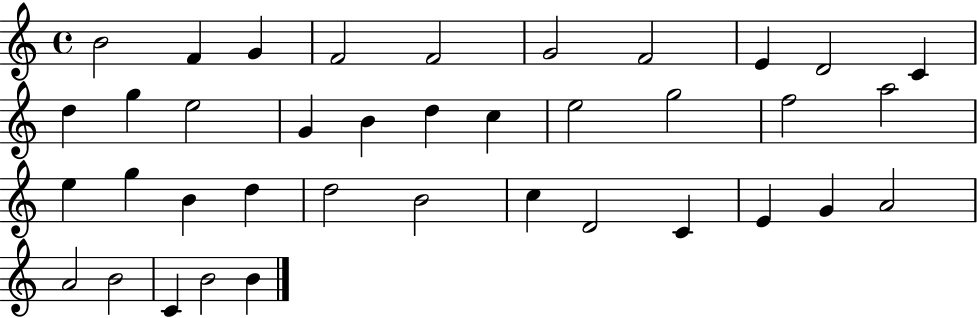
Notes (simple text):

B4/h F4/q G4/q F4/h F4/h G4/h F4/h E4/q D4/h C4/q D5/q G5/q E5/h G4/q B4/q D5/q C5/q E5/h G5/h F5/h A5/h E5/q G5/q B4/q D5/q D5/h B4/h C5/q D4/h C4/q E4/q G4/q A4/h A4/h B4/h C4/q B4/h B4/q